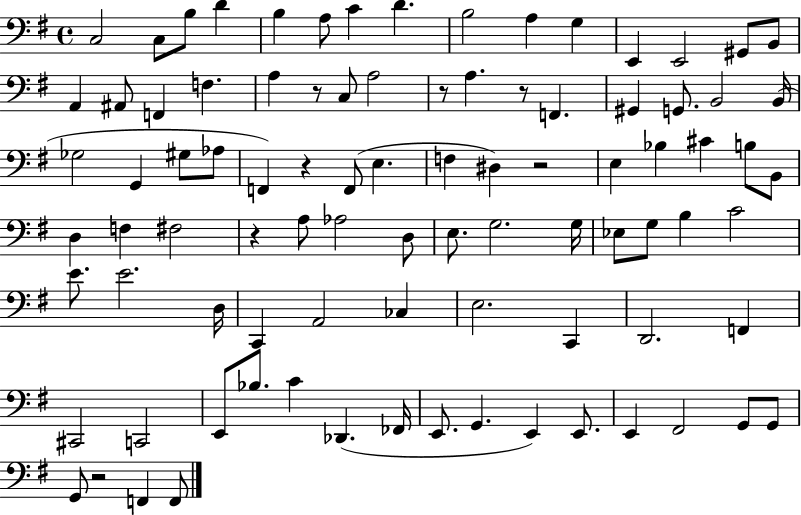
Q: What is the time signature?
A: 4/4